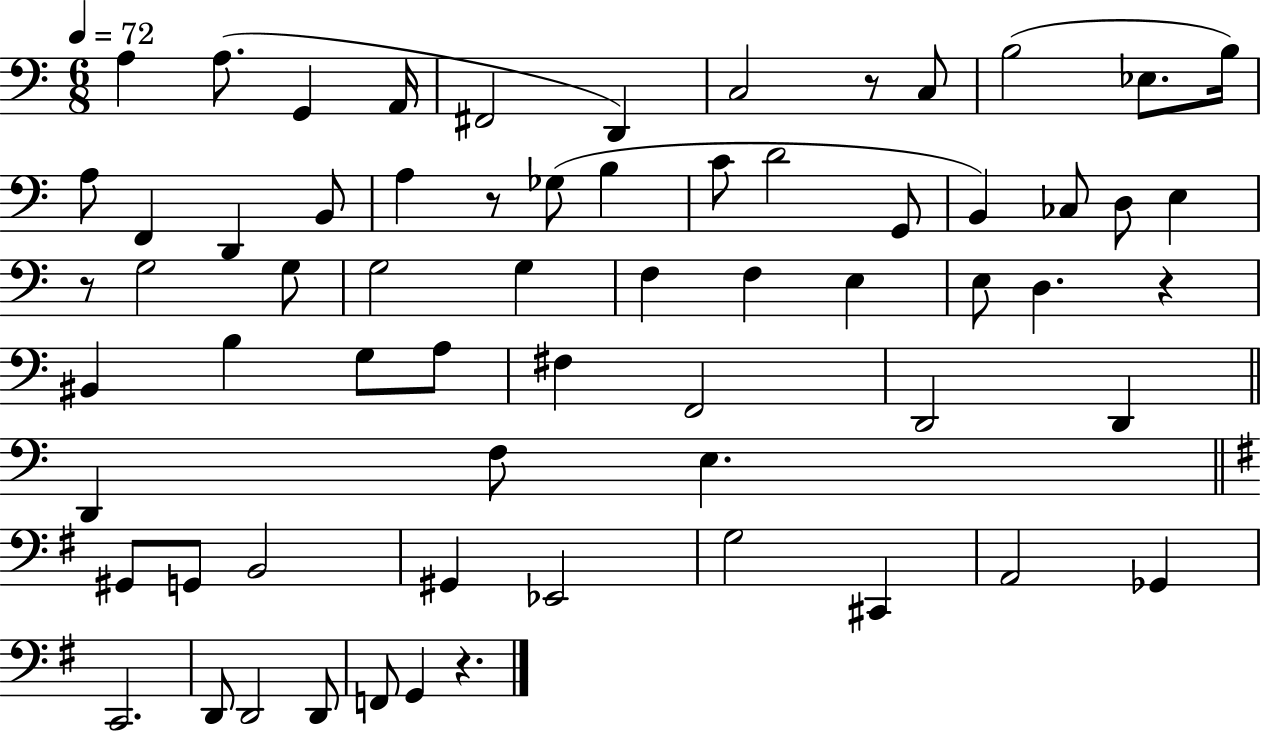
{
  \clef bass
  \numericTimeSignature
  \time 6/8
  \key c \major
  \tempo 4 = 72
  a4 a8.( g,4 a,16 | fis,2 d,4) | c2 r8 c8 | b2( ees8. b16) | \break a8 f,4 d,4 b,8 | a4 r8 ges8( b4 | c'8 d'2 g,8 | b,4) ces8 d8 e4 | \break r8 g2 g8 | g2 g4 | f4 f4 e4 | e8 d4. r4 | \break bis,4 b4 g8 a8 | fis4 f,2 | d,2 d,4 | \bar "||" \break \key a \minor d,4 f8 e4. | \bar "||" \break \key g \major gis,8 g,8 b,2 | gis,4 ees,2 | g2 cis,4 | a,2 ges,4 | \break c,2. | d,8 d,2 d,8 | f,8 g,4 r4. | \bar "|."
}